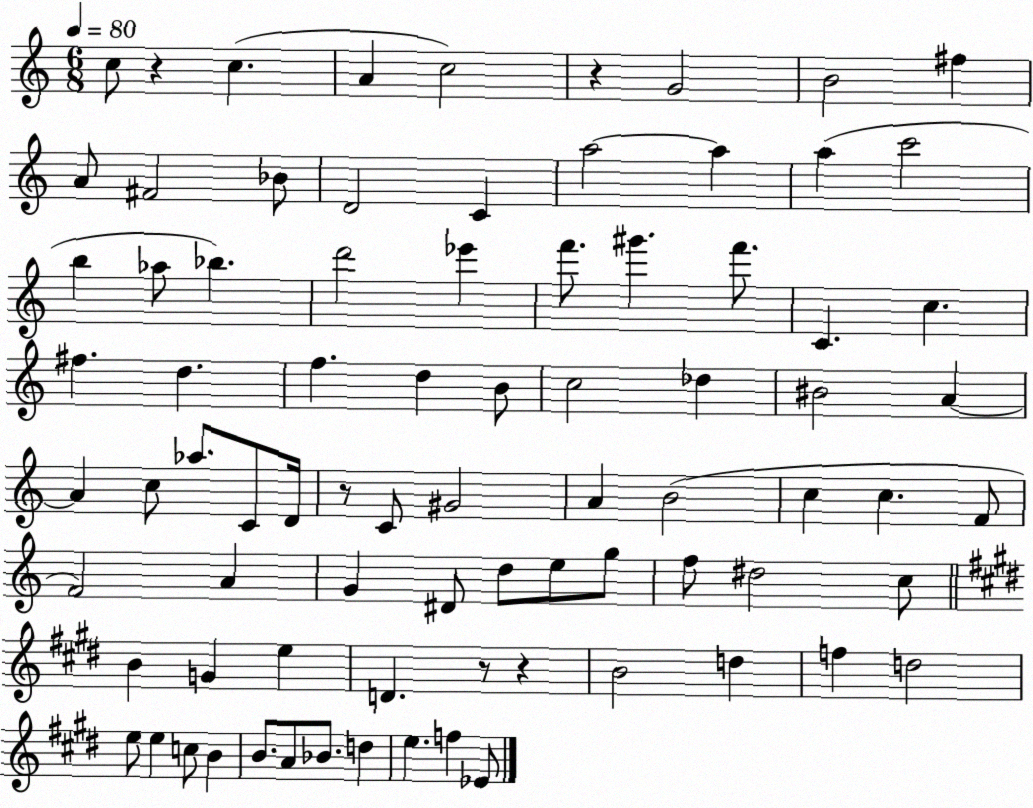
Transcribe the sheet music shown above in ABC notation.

X:1
T:
M:6/8
L:1/8
Q:1/4=80
K:C
c z2 (c3 | A2 c4) | z2 G4 | B4 ^f2 |
A ^F4 _B | D4 C2 | a4- a2 | (a2 c'4 |
b2 _a _b3) | d'4 _e'2 | f'3/2 ^g'3 f'3/2 | C3 c3 |
^f3 d3 | f3 d2 B | c4 _d2 | ^B4 A2- |
A2 c _a3/2 C D/2 | z C ^G4 | A2 (B4 | c2 c3 F |
F4) A2 | G2 ^D =d e g | f ^d4 c ||
K:E
B2 =G2 e2 | =D3 z z2 | B4 =d2 | =f2 =d4 |
e e2 =c B2 | B3/2 A _B3/2 =d2 | e3 =f2 _E |]